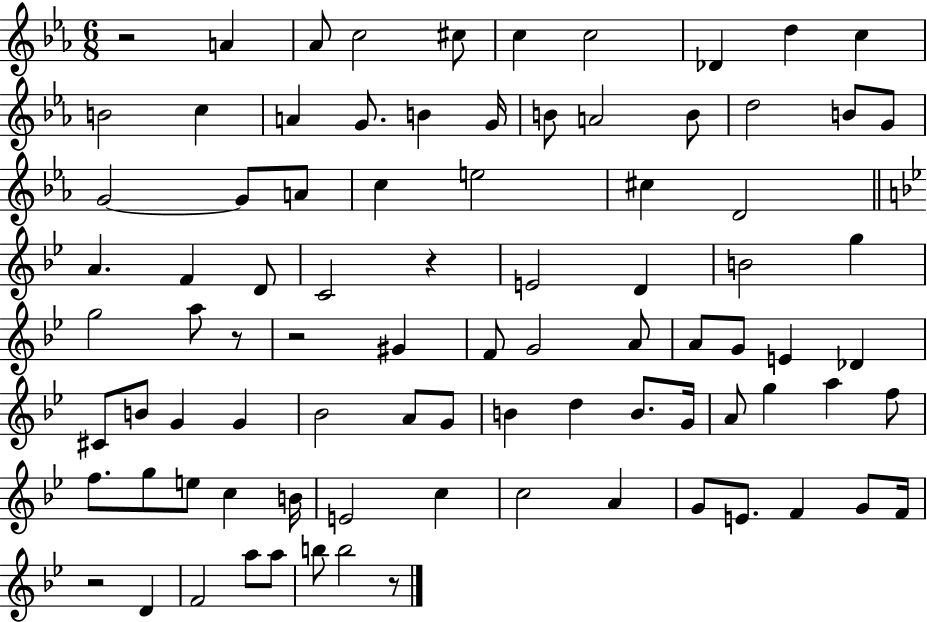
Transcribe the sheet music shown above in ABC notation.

X:1
T:
M:6/8
L:1/8
K:Eb
z4 =A2 | A c4 ^c | c2 c4 | _D2 =d2 c2 |
=B4 c2 | =A2 G3/2 =B2 G/2 | =B =A4 =B | d4 =B G |
G4- G =A | c2 =e4 | ^c2 D4 ||
K:Bb
A3 F2 D | C4 z2 | =E4 D2 | =B4 g2 |
g4 a z | z4 ^G2 | F G4 A | A G =E2 _D2 |
^C =B G2 G2 | B4 A G | =B2 d2 =B3/2 G/2 | A g2 a2 f |
f3/2 g =e c2 =B/2 | =E4 c2 | c4 A2 | G =E3/2 F2 G F/2 |
z4 D2 | F4 a a | =b =b4 z |]